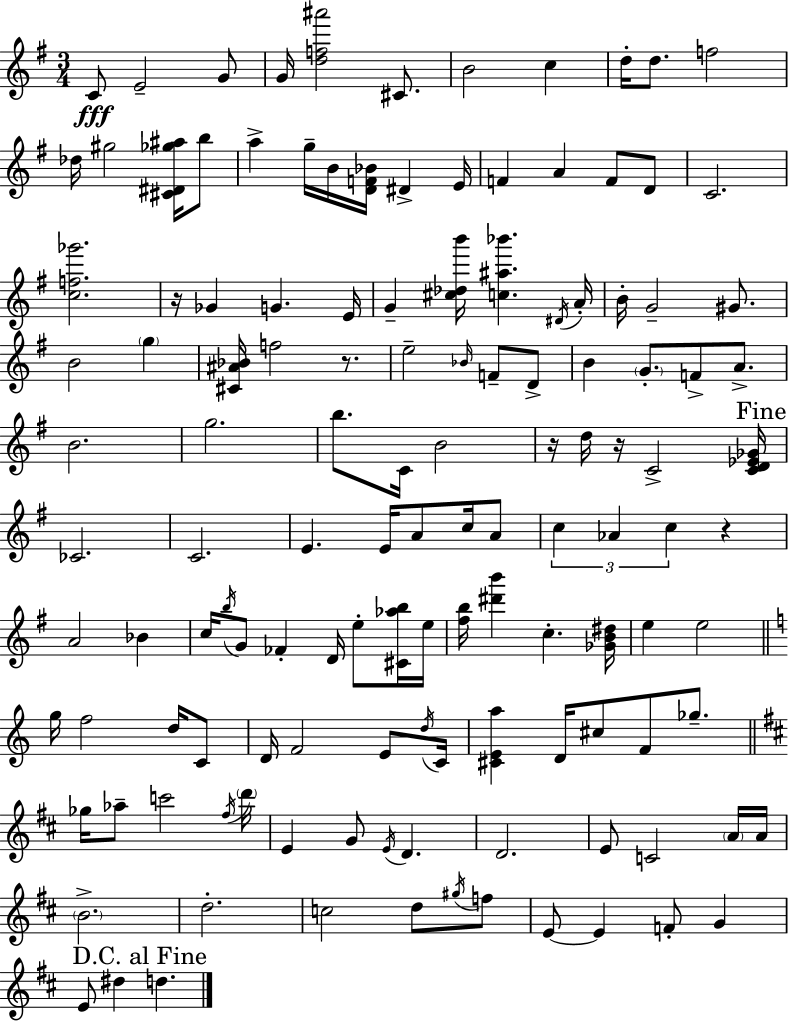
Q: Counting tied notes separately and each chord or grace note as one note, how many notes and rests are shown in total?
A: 130